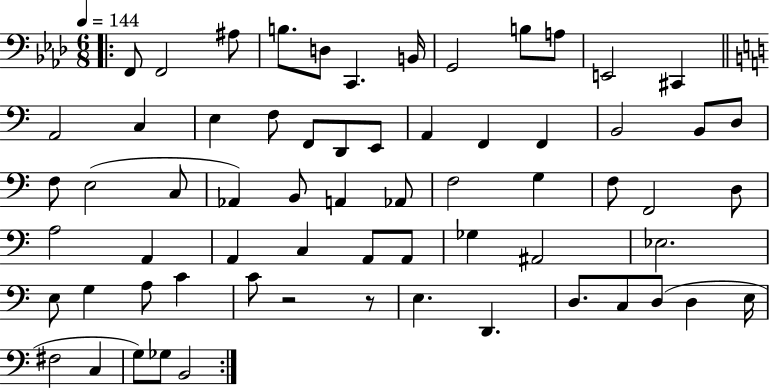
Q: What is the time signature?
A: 6/8